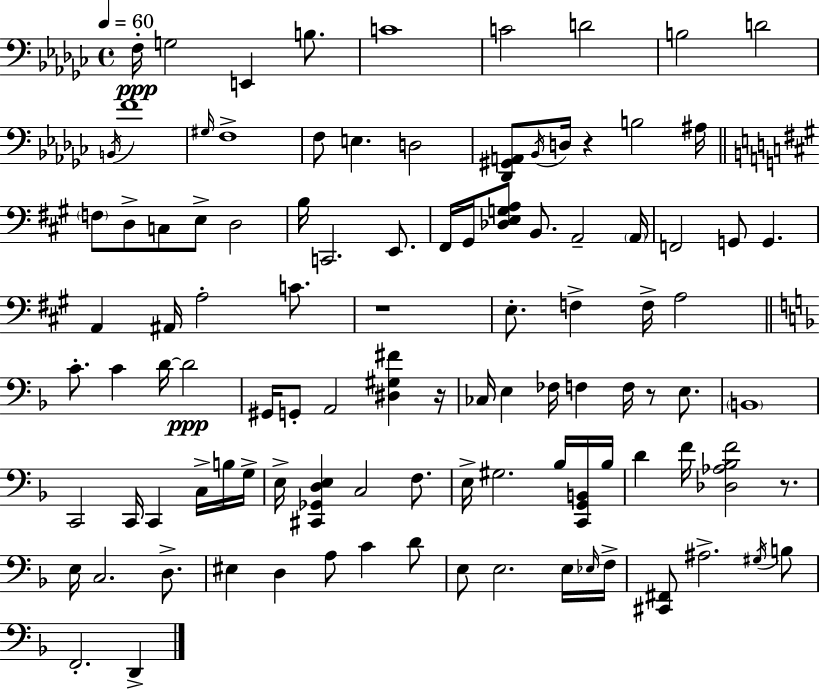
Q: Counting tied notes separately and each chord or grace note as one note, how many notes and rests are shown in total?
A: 103